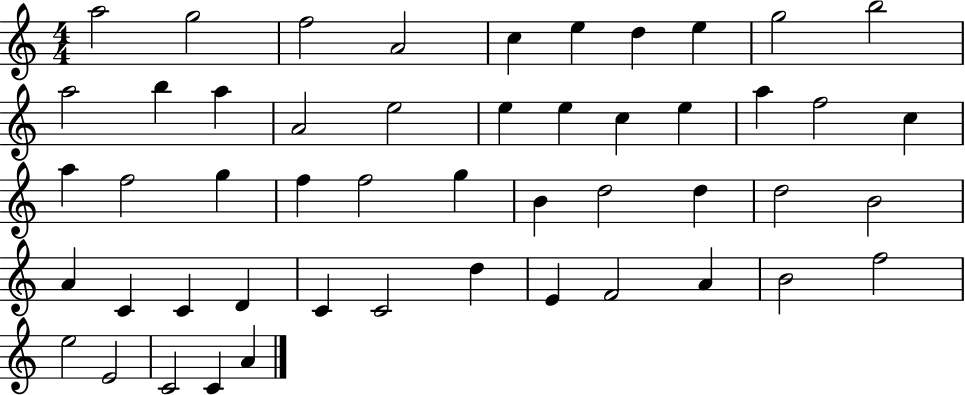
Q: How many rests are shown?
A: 0